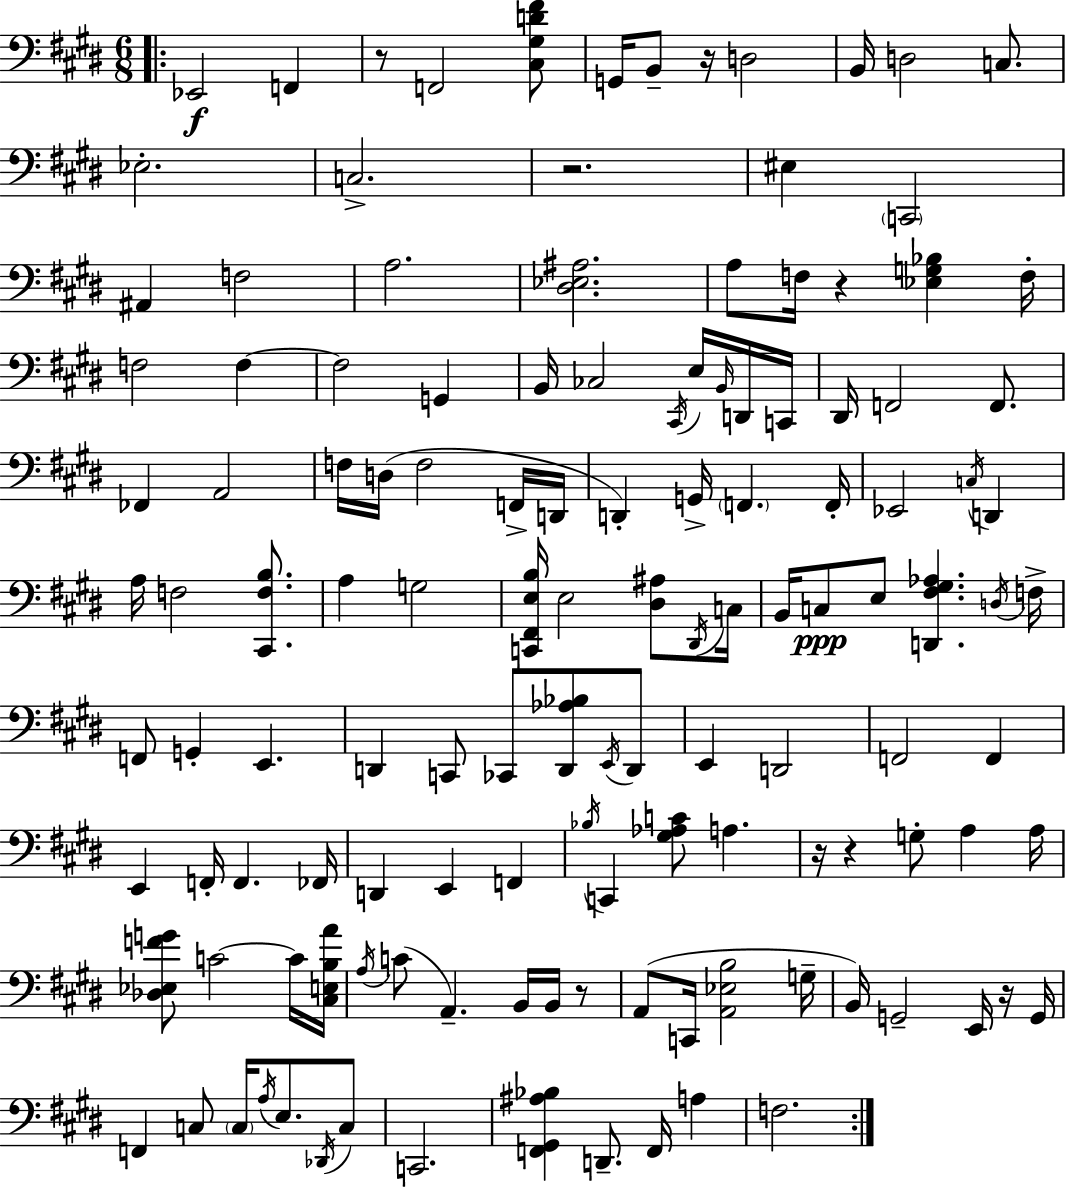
{
  \clef bass
  \numericTimeSignature
  \time 6/8
  \key e \major
  \repeat volta 2 { \bar ".|:" ees,2\f f,4 | r8 f,2 <cis gis d' fis'>8 | g,16 b,8-- r16 d2 | b,16 d2 c8. | \break ees2.-. | c2.-> | r2. | eis4 \parenthesize c,2 | \break ais,4 f2 | a2. | <dis ees ais>2. | a8 f16 r4 <ees g bes>4 f16-. | \break f2 f4~ | f2 g,4 | b,16 ces2 \acciaccatura { cis,16 } e16 \grace { b,16 } d,16 c,16 | dis,16 f,2 f,8. | \break fes,4 a,2 | f16 d16( f2 f,16-> d,16 | d,4-.) g,16-> \parenthesize f,4. f,16-. | ees,2 \acciaccatura { c16 } d,4 | \break a16 f2 <cis, f b>8. | a4 g2 | <c, fis, e b>16 e2 <dis ais>8 \acciaccatura { dis,16 } c16 | b,16 c8\ppp e8 <d, fis gis aes>4. \acciaccatura { d16 } f16-> | \break f,8 g,4-. e,4. | d,4 c,8 ces,8 <d, aes bes>8 \acciaccatura { e,16 } d,8 | e,4 d,2 | f,2 f,4 | \break e,4 f,16-. f,4. fes,16 | d,4 e,4 f,4 | \acciaccatura { bes16 } c,4 <gis aes c'>8 a4. | r16 r4 g8-. a4 a16 | \break <des ees f' g'>8 c'2~ c'16 <cis e b a'>16 | \acciaccatura { a16 }( c'8 a,4.--) b,16 b,16 r8 | a,8( c,16 <a, ees b>2 g16-- | b,16) g,2-- e,16 r16 g,16 | \break f,4 c8 \parenthesize c16 \acciaccatura { a16 } e8. \acciaccatura { des,16 } c8 | c,2. | <f, gis, ais bes>4 d,8.-- f,16 a4 | f2. | \break }
}